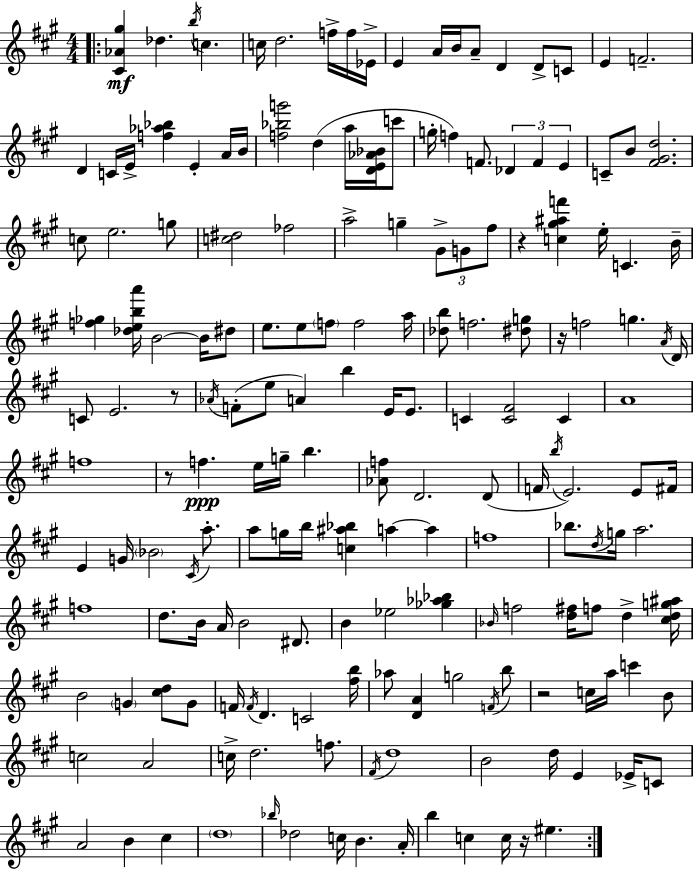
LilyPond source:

{
  \clef treble
  \numericTimeSignature
  \time 4/4
  \key a \major
  \repeat volta 2 { \bar ".|:" <cis' aes' gis''>4\mf des''4. \acciaccatura { b''16 } c''4. | c''16 d''2. f''16-> f''16 ees'16-> | e'4 a'16 b'16 a'8-- d'4 d'8-> c'8 | e'4 f'2.-- | \break d'4 c'16 e'16-> <f'' aes'' bes''>4 e'4-. a'16 b'16 | <f'' bes'' g'''>2 d''4( a''16 <d' e' aes' bes'>16 c'''8 | g''16-. f''4) f'8. \tuplet 3/2 { des'4 f'4 e'4 } | c'8-- b'8 <fis' gis' d''>2. | \break c''8 e''2. g''8 | <c'' dis''>2 fes''2 | a''2-> g''4-- \tuplet 3/2 { gis'8-> g'8 fis''8 } | r4 <c'' gis'' ais'' f'''>4 e''16-. c'4. b'16-- | \break <f'' ges''>4 <des'' e'' b'' a'''>16 b'2~ b'16 dis''8 | e''8. e''8 \parenthesize f''8 f''2 a''16 | <des'' b''>8 f''2. <dis'' g''>8 | r16 f''2 g''4. \acciaccatura { a'16 } d'16 | \break c'8 e'2. r8 | \acciaccatura { aes'16 } f'8-.( e''8 a'4) b''4 e'16 e'8. | c'4 <c' fis'>2 c'4 | a'1 | \break f''1 | r8 f''4.\ppp e''16 g''16-- b''4. | <aes' f''>8 d'2. d'8( | f'16 \acciaccatura { b''16 }) e'2. e'8 fis'16 | \break e'4 g'16 \parenthesize bes'2 \acciaccatura { cis'16 } a''8.-. | a''8 g''16 b''16 <c'' ais'' bes''>4 a''4~ a''4 | f''1 | bes''8. \acciaccatura { d''16 } g''16 a''2. | \break f''1 | d''8. b'16 a'16 b'2 dis'8. | b'4 ees''2 <ges'' aes'' bes''>4 | \grace { bes'16 } f''2 <d'' fis''>16 f''8 d''4-> <cis'' d'' g'' ais''>16 | \break b'2 \parenthesize g'4 <cis'' d''>8 g'8 | f'16 \acciaccatura { f'16 } d'4. c'2 <fis'' b''>16 | aes''8 <d' a'>4 g''2 \acciaccatura { f'16 } b''8 | r2 c''16 a''16 c'''4 b'8 | \break c''2 a'2 | c''16-> d''2. f''8. | \acciaccatura { fis'16 } d''1 | b'2 d''16 e'4 ees'16-> c'8 | \break a'2 b'4 cis''4 | \parenthesize d''1 | \grace { bes''16 } des''2 c''16 b'4. a'16-. | b''4 c''4 c''16 r16 eis''4. | \break }
}